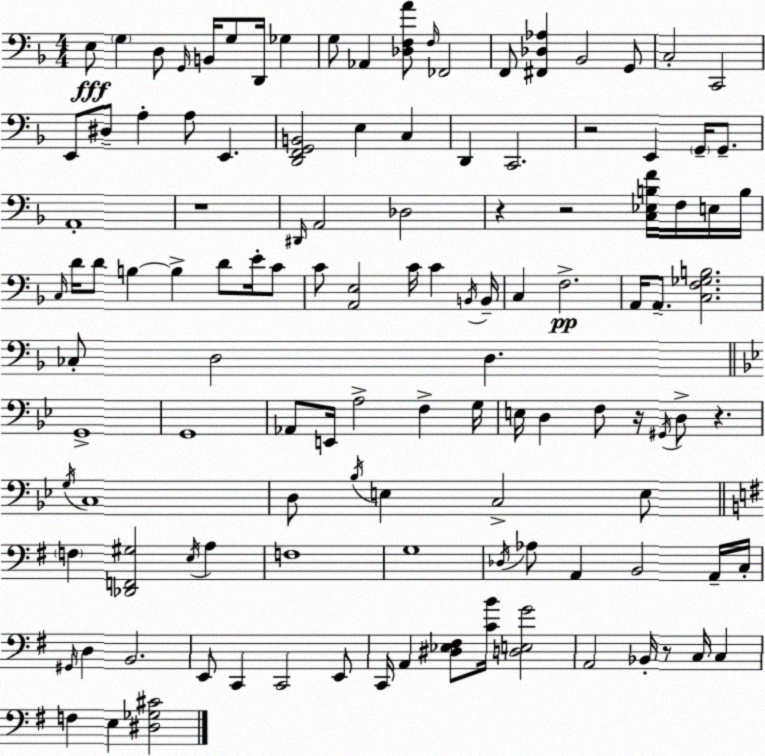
X:1
T:
M:4/4
L:1/8
K:Dm clef=bass
!fff!E, G,2 D, {G,,/2} =B,,/2 G, D,,/2 _G,2 | G, _A,,2 [_D,F,=A] {F,/2} _F,,4 | F,, [^F,,_D,_A,]2 B,,4 G,, | .C,4 C,,4 |
E,, !tenuto!^D, .A,2 A, E,,3 | [D,,F,,G,,=B,,]4 E,2 C,2 | D,,2 C,,6 | z4 E,,2 !tenuto!G,,/2 !tenuto!G,,3/2 |
.A,,8 | z8 | {^D,,/2} A,,4 _D,4 | z2 z4 [C,_E,=B,F]/2 F,/2 =E,/2 =B,/2 |
{C,/2} D/2 D =B,2- !accent!=B,2 D .E/2 C | C [A,,E,]4 C/2 C2 {/=B,,/2} !tenuto!=B,,/2 | C,2 !pp!!accent!F,6 | A,,/2 !tenuto!A,,3/2 [C,F,_G,=B,]6 |
._C, D,4 D,3 ||
K:Gm clef=bass
!accent!G,,8 | G,,8 | _A,, =E,,/2 !accent!=A,4 !accent!F,2 G,/2 | =E,/2 D,2 F, z/2 {/^G,,/2} !accent!D, z3 |
{/G,/2} C,8 | D, {/B,/2} =E,2 !accent!C,4 =E, ||
K:G clef=bass
=F,2 [_D,,=F,,^G,]4 {/E,/2} A,2 | =F,8 | G,8 | {/_D,/2} _A, =A,,2 B,,4 !tenuto!=A,,/2 .C,/2 |
{^G,,/2} D,2 B,,6 | E,, C,,2 C,,4 E,, | C,,/2 A,,2 [^D,_E,F,] [CB]/2 [=D,=E,G]4 | A,,4 ._B,,/2 z C,/2 C,2 |
=F,2 E,2 [^D,_G,^C]4 |]